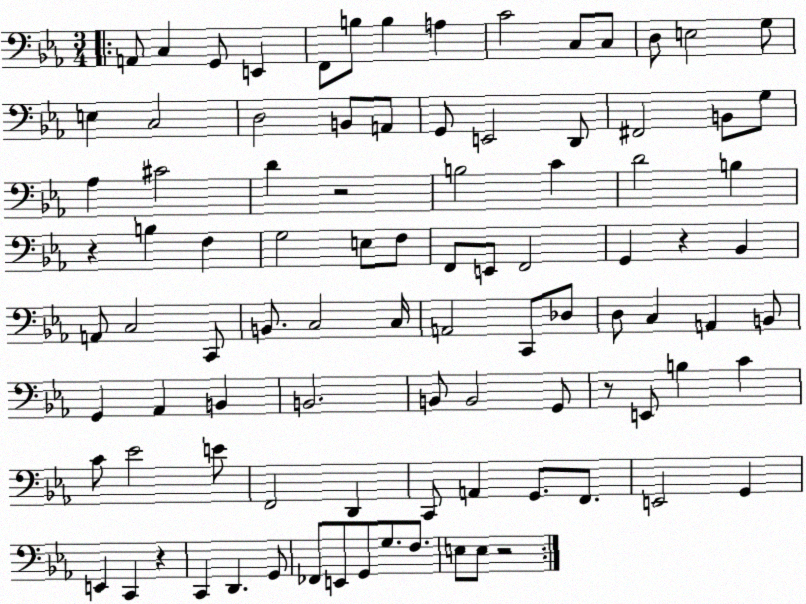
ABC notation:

X:1
T:
M:3/4
L:1/8
K:Eb clef=bass
|: =A,, C,2 G,, =E,,2 | F,, =B, =B,2 =A,2 | C4 C, C, | D, =E,4 G, |
=E,2 C,4 | D,4 =B,, =A,, | G,, =E,,4 D,, | ^F,,4 =B,, G, |
A,2 ^C4 | D2 z4 | =B,4 C2 | D4 =B,2 |
z2 =B,2 F,2 | G,4 =E, F, | F,, =E,, F,,4 | G,,2 z2 B,,2 |
=A,, C,4 C,, | =B,,3/2 C,4 C,/2 | =A,,4 C,, _D, | D, C,2 =A,,2 =B,, |
G,,2 A,,2 =B,,2 | =B,,6 | =B,, =B,,4 G,, | z =E,, =B,2 C2 |
C E4 =E | F,,4 D,,2 | C,, =A,,2 G,,3/2 F,,3/2 | =E,,4 G,,2 |
=E,,2 C,,2 z2 | C,,2 D,,3 G,, | _F,, =E,, G,, G,3/2 =F,3/2 | =E, =E, z4 :|